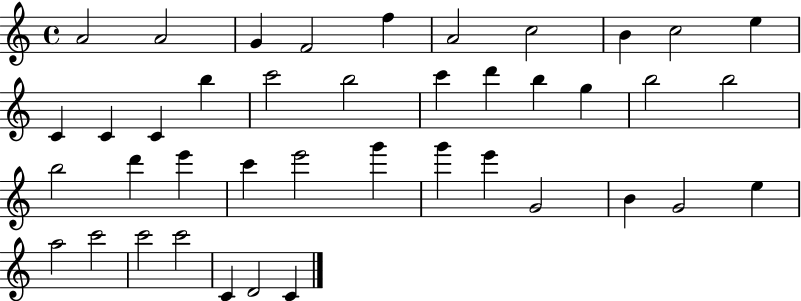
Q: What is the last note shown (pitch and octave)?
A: C4